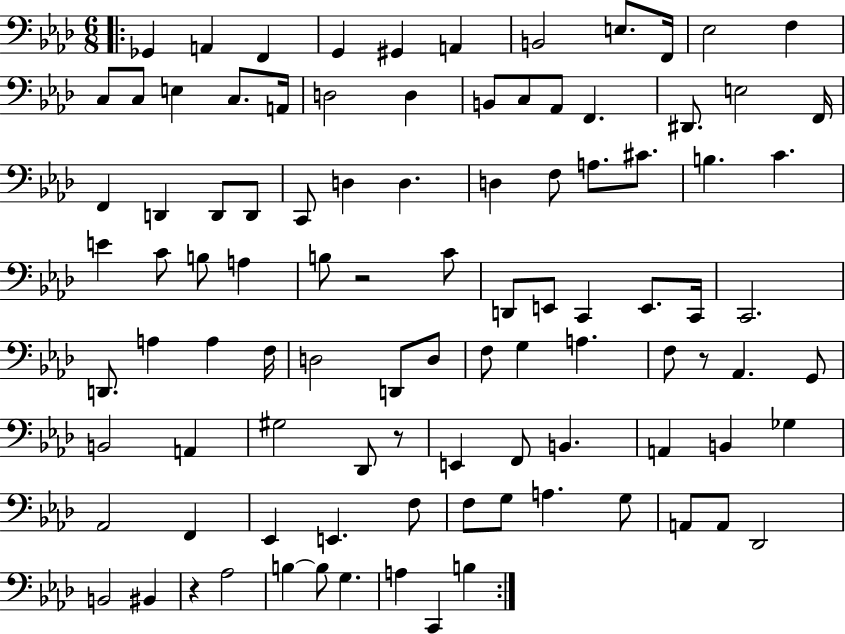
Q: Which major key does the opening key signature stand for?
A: Ab major